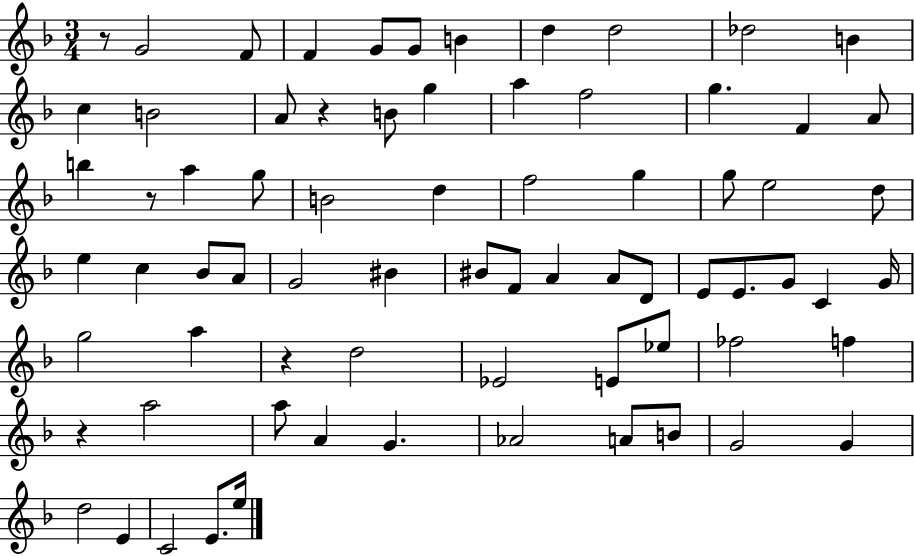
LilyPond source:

{
  \clef treble
  \numericTimeSignature
  \time 3/4
  \key f \major
  r8 g'2 f'8 | f'4 g'8 g'8 b'4 | d''4 d''2 | des''2 b'4 | \break c''4 b'2 | a'8 r4 b'8 g''4 | a''4 f''2 | g''4. f'4 a'8 | \break b''4 r8 a''4 g''8 | b'2 d''4 | f''2 g''4 | g''8 e''2 d''8 | \break e''4 c''4 bes'8 a'8 | g'2 bis'4 | bis'8 f'8 a'4 a'8 d'8 | e'8 e'8. g'8 c'4 g'16 | \break g''2 a''4 | r4 d''2 | ees'2 e'8 ees''8 | fes''2 f''4 | \break r4 a''2 | a''8 a'4 g'4. | aes'2 a'8 b'8 | g'2 g'4 | \break d''2 e'4 | c'2 e'8. e''16 | \bar "|."
}